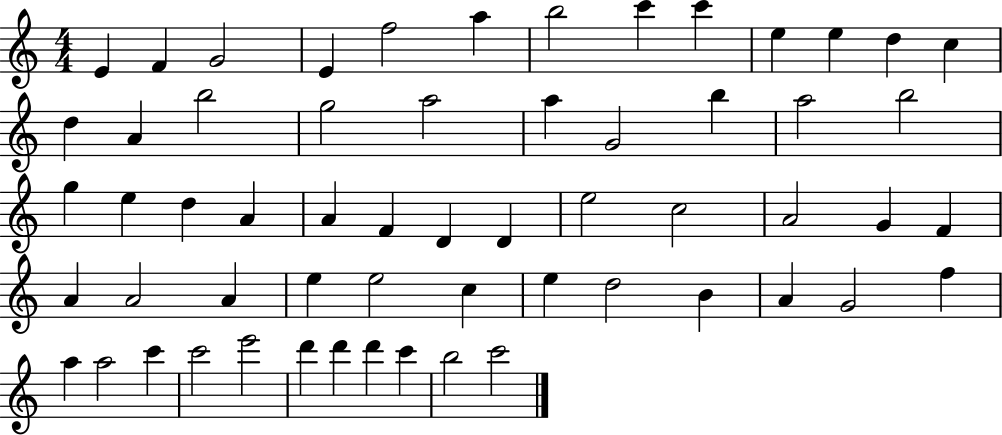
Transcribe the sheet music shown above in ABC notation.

X:1
T:
M:4/4
L:1/8
K:C
E2 F2 G4 | E2 f4 a2 | b4 c'2 c'2 | e2 e2 d2 c2 |
d2 A2 b4 | g4 a4 | a2 G4 b2 | a4 b4 |
g2 e2 d2 A2 | A2 F2 D2 D2 | e4 c4 | A4 G2 F2 |
A2 A4 A2 | e2 e4 c2 | e2 d4 B2 | A2 G4 f2 |
a2 a4 c'2 | c'4 e'4 | d'2 d'2 d'2 c'2 | b4 c'4 |]